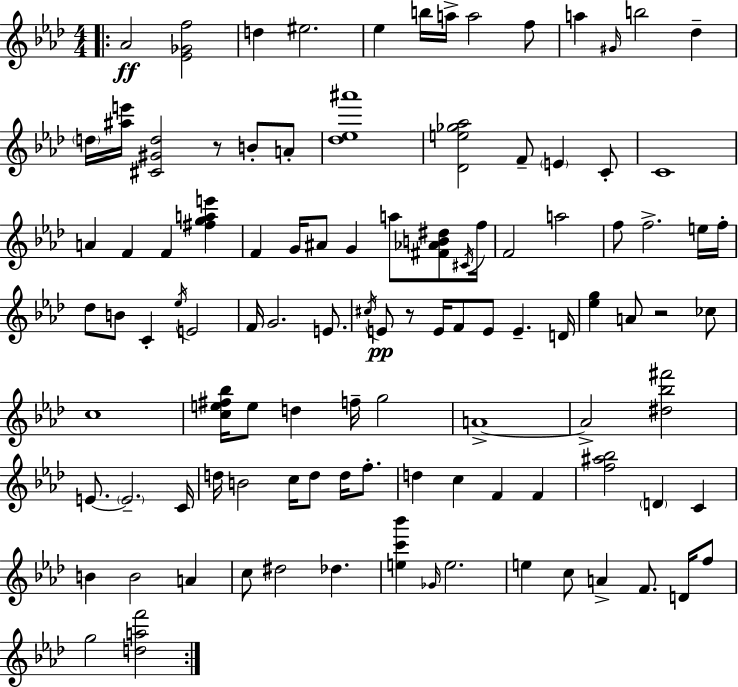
Ab4/h [Eb4,Gb4,F5]/h D5/q E#5/h. Eb5/q B5/s A5/s A5/h F5/e A5/q {G#4/s} B5/h Db5/q D5/s [A#5,E6]/s [C#4,G#4,D5]/h R/e B4/e A4/e [Db5,Eb5,A#6]/w [Db4,E5,Gb5,Ab5]/h F4/e E4/q C4/e C4/w A4/q F4/q F4/q [F#5,G5,A5,E6]/q F4/q G4/s A#4/e G4/q A5/e [F#4,Ab4,B4,D#5]/e {C#4/s} F5/s F4/h A5/h F5/e F5/h. E5/s F5/s Db5/e B4/e C4/q {Eb5/s} E4/h F4/s G4/h. E4/e. {C#5/s} E4/e R/e E4/s F4/e E4/e E4/q. D4/s [Eb5,G5]/q A4/e R/h Cb5/e C5/w [C5,E5,F#5,Bb5]/s E5/e D5/q F5/s G5/h A4/w A4/h [D#5,Bb5,F#6]/h E4/e. E4/h. C4/s D5/s B4/h C5/s D5/e D5/s F5/e. D5/q C5/q F4/q F4/q [F5,A#5,Bb5]/h D4/q C4/q B4/q B4/h A4/q C5/e D#5/h Db5/q. [E5,C6,Bb6]/q {Gb4/s} E5/h. E5/q C5/e A4/q F4/e. D4/s F5/e G5/h [D5,A5,F6]/h